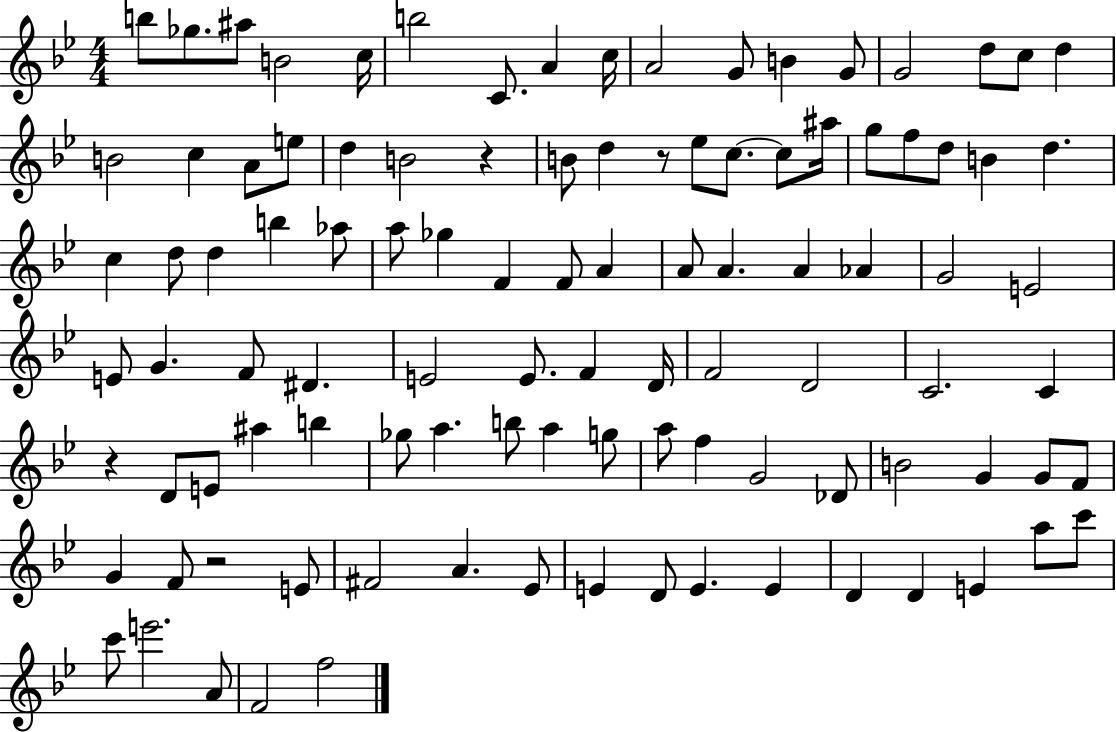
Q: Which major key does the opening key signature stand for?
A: Bb major